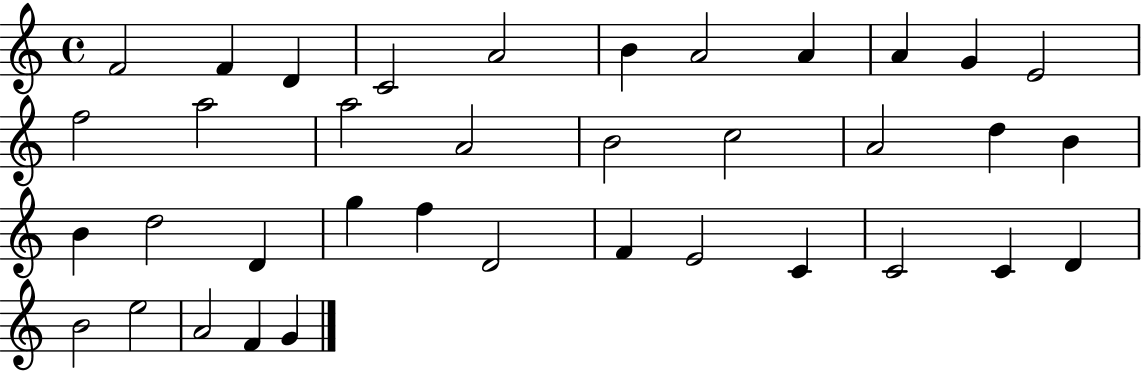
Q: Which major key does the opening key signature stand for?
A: C major